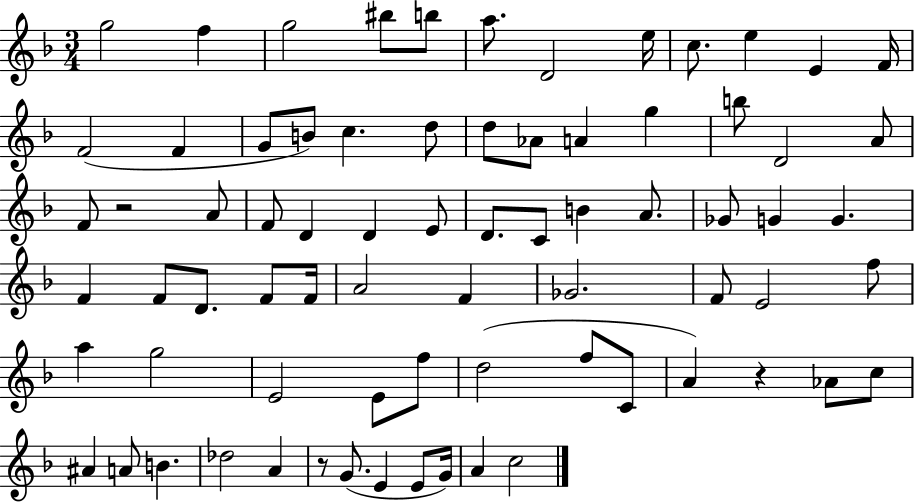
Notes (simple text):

G5/h F5/q G5/h B#5/e B5/e A5/e. D4/h E5/s C5/e. E5/q E4/q F4/s F4/h F4/q G4/e B4/e C5/q. D5/e D5/e Ab4/e A4/q G5/q B5/e D4/h A4/e F4/e R/h A4/e F4/e D4/q D4/q E4/e D4/e. C4/e B4/q A4/e. Gb4/e G4/q G4/q. F4/q F4/e D4/e. F4/e F4/s A4/h F4/q Gb4/h. F4/e E4/h F5/e A5/q G5/h E4/h E4/e F5/e D5/h F5/e C4/e A4/q R/q Ab4/e C5/e A#4/q A4/e B4/q. Db5/h A4/q R/e G4/e. E4/q E4/e G4/s A4/q C5/h